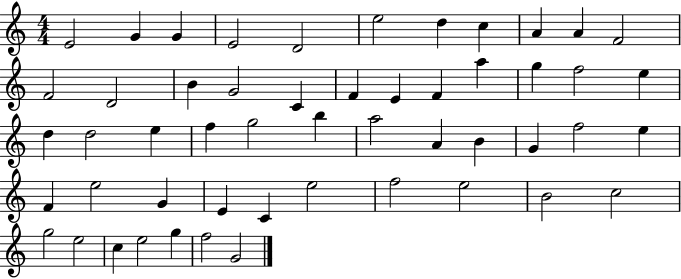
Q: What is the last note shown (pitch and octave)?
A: G4